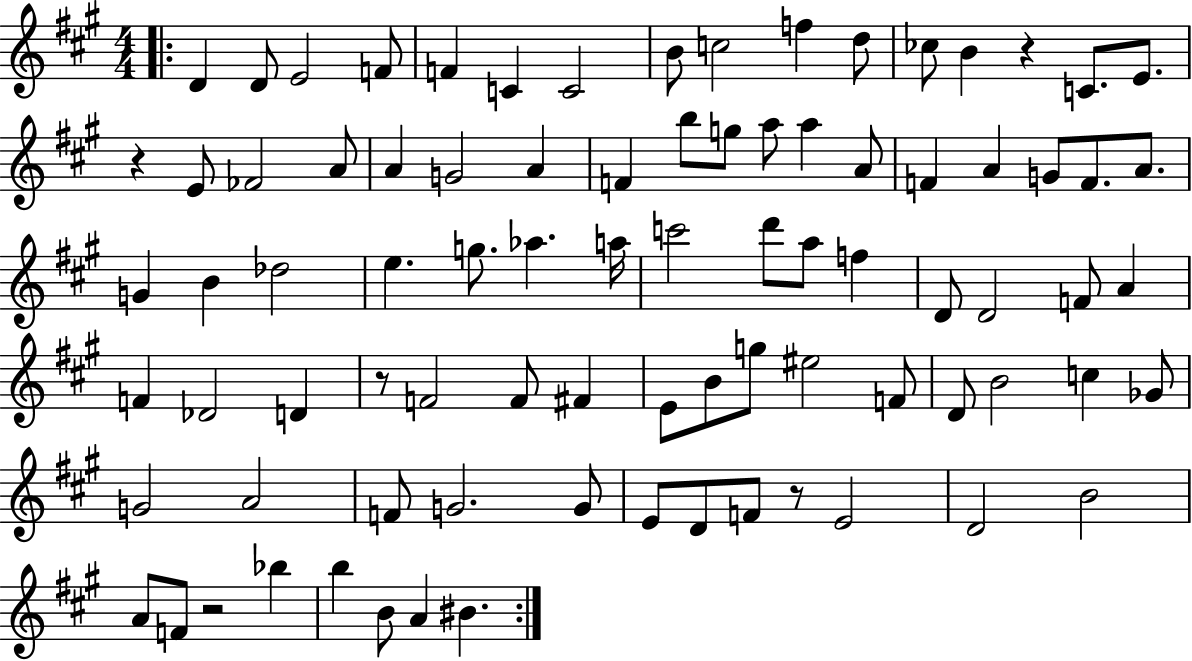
X:1
T:
M:4/4
L:1/8
K:A
|: D2 D E4 =F | =F2 =C2 =C4 | B =c4 =f2 d | _c B2 z2 =C3/2 E3/2 |
z2 E _F4 A | A2 =G4 A2 | =F2 b =g a a2 A | =F2 A2 =G =F3/2 A3/2 |
=G2 B2 _d4 | e3 =g3/2 _a3 =a/2 | =c'4 d' a =f2 | D D4 =F A2 |
=F2 _D4 =D2 | z =F4 =F ^F2 | E B =g ^e4 =F | D B4 =c2 _G |
=G4 A4 | =F =G6 =G | E D =F z E4 | D4 B4 |
A =F z4 _b2 | b2 B A2 ^B3 :|